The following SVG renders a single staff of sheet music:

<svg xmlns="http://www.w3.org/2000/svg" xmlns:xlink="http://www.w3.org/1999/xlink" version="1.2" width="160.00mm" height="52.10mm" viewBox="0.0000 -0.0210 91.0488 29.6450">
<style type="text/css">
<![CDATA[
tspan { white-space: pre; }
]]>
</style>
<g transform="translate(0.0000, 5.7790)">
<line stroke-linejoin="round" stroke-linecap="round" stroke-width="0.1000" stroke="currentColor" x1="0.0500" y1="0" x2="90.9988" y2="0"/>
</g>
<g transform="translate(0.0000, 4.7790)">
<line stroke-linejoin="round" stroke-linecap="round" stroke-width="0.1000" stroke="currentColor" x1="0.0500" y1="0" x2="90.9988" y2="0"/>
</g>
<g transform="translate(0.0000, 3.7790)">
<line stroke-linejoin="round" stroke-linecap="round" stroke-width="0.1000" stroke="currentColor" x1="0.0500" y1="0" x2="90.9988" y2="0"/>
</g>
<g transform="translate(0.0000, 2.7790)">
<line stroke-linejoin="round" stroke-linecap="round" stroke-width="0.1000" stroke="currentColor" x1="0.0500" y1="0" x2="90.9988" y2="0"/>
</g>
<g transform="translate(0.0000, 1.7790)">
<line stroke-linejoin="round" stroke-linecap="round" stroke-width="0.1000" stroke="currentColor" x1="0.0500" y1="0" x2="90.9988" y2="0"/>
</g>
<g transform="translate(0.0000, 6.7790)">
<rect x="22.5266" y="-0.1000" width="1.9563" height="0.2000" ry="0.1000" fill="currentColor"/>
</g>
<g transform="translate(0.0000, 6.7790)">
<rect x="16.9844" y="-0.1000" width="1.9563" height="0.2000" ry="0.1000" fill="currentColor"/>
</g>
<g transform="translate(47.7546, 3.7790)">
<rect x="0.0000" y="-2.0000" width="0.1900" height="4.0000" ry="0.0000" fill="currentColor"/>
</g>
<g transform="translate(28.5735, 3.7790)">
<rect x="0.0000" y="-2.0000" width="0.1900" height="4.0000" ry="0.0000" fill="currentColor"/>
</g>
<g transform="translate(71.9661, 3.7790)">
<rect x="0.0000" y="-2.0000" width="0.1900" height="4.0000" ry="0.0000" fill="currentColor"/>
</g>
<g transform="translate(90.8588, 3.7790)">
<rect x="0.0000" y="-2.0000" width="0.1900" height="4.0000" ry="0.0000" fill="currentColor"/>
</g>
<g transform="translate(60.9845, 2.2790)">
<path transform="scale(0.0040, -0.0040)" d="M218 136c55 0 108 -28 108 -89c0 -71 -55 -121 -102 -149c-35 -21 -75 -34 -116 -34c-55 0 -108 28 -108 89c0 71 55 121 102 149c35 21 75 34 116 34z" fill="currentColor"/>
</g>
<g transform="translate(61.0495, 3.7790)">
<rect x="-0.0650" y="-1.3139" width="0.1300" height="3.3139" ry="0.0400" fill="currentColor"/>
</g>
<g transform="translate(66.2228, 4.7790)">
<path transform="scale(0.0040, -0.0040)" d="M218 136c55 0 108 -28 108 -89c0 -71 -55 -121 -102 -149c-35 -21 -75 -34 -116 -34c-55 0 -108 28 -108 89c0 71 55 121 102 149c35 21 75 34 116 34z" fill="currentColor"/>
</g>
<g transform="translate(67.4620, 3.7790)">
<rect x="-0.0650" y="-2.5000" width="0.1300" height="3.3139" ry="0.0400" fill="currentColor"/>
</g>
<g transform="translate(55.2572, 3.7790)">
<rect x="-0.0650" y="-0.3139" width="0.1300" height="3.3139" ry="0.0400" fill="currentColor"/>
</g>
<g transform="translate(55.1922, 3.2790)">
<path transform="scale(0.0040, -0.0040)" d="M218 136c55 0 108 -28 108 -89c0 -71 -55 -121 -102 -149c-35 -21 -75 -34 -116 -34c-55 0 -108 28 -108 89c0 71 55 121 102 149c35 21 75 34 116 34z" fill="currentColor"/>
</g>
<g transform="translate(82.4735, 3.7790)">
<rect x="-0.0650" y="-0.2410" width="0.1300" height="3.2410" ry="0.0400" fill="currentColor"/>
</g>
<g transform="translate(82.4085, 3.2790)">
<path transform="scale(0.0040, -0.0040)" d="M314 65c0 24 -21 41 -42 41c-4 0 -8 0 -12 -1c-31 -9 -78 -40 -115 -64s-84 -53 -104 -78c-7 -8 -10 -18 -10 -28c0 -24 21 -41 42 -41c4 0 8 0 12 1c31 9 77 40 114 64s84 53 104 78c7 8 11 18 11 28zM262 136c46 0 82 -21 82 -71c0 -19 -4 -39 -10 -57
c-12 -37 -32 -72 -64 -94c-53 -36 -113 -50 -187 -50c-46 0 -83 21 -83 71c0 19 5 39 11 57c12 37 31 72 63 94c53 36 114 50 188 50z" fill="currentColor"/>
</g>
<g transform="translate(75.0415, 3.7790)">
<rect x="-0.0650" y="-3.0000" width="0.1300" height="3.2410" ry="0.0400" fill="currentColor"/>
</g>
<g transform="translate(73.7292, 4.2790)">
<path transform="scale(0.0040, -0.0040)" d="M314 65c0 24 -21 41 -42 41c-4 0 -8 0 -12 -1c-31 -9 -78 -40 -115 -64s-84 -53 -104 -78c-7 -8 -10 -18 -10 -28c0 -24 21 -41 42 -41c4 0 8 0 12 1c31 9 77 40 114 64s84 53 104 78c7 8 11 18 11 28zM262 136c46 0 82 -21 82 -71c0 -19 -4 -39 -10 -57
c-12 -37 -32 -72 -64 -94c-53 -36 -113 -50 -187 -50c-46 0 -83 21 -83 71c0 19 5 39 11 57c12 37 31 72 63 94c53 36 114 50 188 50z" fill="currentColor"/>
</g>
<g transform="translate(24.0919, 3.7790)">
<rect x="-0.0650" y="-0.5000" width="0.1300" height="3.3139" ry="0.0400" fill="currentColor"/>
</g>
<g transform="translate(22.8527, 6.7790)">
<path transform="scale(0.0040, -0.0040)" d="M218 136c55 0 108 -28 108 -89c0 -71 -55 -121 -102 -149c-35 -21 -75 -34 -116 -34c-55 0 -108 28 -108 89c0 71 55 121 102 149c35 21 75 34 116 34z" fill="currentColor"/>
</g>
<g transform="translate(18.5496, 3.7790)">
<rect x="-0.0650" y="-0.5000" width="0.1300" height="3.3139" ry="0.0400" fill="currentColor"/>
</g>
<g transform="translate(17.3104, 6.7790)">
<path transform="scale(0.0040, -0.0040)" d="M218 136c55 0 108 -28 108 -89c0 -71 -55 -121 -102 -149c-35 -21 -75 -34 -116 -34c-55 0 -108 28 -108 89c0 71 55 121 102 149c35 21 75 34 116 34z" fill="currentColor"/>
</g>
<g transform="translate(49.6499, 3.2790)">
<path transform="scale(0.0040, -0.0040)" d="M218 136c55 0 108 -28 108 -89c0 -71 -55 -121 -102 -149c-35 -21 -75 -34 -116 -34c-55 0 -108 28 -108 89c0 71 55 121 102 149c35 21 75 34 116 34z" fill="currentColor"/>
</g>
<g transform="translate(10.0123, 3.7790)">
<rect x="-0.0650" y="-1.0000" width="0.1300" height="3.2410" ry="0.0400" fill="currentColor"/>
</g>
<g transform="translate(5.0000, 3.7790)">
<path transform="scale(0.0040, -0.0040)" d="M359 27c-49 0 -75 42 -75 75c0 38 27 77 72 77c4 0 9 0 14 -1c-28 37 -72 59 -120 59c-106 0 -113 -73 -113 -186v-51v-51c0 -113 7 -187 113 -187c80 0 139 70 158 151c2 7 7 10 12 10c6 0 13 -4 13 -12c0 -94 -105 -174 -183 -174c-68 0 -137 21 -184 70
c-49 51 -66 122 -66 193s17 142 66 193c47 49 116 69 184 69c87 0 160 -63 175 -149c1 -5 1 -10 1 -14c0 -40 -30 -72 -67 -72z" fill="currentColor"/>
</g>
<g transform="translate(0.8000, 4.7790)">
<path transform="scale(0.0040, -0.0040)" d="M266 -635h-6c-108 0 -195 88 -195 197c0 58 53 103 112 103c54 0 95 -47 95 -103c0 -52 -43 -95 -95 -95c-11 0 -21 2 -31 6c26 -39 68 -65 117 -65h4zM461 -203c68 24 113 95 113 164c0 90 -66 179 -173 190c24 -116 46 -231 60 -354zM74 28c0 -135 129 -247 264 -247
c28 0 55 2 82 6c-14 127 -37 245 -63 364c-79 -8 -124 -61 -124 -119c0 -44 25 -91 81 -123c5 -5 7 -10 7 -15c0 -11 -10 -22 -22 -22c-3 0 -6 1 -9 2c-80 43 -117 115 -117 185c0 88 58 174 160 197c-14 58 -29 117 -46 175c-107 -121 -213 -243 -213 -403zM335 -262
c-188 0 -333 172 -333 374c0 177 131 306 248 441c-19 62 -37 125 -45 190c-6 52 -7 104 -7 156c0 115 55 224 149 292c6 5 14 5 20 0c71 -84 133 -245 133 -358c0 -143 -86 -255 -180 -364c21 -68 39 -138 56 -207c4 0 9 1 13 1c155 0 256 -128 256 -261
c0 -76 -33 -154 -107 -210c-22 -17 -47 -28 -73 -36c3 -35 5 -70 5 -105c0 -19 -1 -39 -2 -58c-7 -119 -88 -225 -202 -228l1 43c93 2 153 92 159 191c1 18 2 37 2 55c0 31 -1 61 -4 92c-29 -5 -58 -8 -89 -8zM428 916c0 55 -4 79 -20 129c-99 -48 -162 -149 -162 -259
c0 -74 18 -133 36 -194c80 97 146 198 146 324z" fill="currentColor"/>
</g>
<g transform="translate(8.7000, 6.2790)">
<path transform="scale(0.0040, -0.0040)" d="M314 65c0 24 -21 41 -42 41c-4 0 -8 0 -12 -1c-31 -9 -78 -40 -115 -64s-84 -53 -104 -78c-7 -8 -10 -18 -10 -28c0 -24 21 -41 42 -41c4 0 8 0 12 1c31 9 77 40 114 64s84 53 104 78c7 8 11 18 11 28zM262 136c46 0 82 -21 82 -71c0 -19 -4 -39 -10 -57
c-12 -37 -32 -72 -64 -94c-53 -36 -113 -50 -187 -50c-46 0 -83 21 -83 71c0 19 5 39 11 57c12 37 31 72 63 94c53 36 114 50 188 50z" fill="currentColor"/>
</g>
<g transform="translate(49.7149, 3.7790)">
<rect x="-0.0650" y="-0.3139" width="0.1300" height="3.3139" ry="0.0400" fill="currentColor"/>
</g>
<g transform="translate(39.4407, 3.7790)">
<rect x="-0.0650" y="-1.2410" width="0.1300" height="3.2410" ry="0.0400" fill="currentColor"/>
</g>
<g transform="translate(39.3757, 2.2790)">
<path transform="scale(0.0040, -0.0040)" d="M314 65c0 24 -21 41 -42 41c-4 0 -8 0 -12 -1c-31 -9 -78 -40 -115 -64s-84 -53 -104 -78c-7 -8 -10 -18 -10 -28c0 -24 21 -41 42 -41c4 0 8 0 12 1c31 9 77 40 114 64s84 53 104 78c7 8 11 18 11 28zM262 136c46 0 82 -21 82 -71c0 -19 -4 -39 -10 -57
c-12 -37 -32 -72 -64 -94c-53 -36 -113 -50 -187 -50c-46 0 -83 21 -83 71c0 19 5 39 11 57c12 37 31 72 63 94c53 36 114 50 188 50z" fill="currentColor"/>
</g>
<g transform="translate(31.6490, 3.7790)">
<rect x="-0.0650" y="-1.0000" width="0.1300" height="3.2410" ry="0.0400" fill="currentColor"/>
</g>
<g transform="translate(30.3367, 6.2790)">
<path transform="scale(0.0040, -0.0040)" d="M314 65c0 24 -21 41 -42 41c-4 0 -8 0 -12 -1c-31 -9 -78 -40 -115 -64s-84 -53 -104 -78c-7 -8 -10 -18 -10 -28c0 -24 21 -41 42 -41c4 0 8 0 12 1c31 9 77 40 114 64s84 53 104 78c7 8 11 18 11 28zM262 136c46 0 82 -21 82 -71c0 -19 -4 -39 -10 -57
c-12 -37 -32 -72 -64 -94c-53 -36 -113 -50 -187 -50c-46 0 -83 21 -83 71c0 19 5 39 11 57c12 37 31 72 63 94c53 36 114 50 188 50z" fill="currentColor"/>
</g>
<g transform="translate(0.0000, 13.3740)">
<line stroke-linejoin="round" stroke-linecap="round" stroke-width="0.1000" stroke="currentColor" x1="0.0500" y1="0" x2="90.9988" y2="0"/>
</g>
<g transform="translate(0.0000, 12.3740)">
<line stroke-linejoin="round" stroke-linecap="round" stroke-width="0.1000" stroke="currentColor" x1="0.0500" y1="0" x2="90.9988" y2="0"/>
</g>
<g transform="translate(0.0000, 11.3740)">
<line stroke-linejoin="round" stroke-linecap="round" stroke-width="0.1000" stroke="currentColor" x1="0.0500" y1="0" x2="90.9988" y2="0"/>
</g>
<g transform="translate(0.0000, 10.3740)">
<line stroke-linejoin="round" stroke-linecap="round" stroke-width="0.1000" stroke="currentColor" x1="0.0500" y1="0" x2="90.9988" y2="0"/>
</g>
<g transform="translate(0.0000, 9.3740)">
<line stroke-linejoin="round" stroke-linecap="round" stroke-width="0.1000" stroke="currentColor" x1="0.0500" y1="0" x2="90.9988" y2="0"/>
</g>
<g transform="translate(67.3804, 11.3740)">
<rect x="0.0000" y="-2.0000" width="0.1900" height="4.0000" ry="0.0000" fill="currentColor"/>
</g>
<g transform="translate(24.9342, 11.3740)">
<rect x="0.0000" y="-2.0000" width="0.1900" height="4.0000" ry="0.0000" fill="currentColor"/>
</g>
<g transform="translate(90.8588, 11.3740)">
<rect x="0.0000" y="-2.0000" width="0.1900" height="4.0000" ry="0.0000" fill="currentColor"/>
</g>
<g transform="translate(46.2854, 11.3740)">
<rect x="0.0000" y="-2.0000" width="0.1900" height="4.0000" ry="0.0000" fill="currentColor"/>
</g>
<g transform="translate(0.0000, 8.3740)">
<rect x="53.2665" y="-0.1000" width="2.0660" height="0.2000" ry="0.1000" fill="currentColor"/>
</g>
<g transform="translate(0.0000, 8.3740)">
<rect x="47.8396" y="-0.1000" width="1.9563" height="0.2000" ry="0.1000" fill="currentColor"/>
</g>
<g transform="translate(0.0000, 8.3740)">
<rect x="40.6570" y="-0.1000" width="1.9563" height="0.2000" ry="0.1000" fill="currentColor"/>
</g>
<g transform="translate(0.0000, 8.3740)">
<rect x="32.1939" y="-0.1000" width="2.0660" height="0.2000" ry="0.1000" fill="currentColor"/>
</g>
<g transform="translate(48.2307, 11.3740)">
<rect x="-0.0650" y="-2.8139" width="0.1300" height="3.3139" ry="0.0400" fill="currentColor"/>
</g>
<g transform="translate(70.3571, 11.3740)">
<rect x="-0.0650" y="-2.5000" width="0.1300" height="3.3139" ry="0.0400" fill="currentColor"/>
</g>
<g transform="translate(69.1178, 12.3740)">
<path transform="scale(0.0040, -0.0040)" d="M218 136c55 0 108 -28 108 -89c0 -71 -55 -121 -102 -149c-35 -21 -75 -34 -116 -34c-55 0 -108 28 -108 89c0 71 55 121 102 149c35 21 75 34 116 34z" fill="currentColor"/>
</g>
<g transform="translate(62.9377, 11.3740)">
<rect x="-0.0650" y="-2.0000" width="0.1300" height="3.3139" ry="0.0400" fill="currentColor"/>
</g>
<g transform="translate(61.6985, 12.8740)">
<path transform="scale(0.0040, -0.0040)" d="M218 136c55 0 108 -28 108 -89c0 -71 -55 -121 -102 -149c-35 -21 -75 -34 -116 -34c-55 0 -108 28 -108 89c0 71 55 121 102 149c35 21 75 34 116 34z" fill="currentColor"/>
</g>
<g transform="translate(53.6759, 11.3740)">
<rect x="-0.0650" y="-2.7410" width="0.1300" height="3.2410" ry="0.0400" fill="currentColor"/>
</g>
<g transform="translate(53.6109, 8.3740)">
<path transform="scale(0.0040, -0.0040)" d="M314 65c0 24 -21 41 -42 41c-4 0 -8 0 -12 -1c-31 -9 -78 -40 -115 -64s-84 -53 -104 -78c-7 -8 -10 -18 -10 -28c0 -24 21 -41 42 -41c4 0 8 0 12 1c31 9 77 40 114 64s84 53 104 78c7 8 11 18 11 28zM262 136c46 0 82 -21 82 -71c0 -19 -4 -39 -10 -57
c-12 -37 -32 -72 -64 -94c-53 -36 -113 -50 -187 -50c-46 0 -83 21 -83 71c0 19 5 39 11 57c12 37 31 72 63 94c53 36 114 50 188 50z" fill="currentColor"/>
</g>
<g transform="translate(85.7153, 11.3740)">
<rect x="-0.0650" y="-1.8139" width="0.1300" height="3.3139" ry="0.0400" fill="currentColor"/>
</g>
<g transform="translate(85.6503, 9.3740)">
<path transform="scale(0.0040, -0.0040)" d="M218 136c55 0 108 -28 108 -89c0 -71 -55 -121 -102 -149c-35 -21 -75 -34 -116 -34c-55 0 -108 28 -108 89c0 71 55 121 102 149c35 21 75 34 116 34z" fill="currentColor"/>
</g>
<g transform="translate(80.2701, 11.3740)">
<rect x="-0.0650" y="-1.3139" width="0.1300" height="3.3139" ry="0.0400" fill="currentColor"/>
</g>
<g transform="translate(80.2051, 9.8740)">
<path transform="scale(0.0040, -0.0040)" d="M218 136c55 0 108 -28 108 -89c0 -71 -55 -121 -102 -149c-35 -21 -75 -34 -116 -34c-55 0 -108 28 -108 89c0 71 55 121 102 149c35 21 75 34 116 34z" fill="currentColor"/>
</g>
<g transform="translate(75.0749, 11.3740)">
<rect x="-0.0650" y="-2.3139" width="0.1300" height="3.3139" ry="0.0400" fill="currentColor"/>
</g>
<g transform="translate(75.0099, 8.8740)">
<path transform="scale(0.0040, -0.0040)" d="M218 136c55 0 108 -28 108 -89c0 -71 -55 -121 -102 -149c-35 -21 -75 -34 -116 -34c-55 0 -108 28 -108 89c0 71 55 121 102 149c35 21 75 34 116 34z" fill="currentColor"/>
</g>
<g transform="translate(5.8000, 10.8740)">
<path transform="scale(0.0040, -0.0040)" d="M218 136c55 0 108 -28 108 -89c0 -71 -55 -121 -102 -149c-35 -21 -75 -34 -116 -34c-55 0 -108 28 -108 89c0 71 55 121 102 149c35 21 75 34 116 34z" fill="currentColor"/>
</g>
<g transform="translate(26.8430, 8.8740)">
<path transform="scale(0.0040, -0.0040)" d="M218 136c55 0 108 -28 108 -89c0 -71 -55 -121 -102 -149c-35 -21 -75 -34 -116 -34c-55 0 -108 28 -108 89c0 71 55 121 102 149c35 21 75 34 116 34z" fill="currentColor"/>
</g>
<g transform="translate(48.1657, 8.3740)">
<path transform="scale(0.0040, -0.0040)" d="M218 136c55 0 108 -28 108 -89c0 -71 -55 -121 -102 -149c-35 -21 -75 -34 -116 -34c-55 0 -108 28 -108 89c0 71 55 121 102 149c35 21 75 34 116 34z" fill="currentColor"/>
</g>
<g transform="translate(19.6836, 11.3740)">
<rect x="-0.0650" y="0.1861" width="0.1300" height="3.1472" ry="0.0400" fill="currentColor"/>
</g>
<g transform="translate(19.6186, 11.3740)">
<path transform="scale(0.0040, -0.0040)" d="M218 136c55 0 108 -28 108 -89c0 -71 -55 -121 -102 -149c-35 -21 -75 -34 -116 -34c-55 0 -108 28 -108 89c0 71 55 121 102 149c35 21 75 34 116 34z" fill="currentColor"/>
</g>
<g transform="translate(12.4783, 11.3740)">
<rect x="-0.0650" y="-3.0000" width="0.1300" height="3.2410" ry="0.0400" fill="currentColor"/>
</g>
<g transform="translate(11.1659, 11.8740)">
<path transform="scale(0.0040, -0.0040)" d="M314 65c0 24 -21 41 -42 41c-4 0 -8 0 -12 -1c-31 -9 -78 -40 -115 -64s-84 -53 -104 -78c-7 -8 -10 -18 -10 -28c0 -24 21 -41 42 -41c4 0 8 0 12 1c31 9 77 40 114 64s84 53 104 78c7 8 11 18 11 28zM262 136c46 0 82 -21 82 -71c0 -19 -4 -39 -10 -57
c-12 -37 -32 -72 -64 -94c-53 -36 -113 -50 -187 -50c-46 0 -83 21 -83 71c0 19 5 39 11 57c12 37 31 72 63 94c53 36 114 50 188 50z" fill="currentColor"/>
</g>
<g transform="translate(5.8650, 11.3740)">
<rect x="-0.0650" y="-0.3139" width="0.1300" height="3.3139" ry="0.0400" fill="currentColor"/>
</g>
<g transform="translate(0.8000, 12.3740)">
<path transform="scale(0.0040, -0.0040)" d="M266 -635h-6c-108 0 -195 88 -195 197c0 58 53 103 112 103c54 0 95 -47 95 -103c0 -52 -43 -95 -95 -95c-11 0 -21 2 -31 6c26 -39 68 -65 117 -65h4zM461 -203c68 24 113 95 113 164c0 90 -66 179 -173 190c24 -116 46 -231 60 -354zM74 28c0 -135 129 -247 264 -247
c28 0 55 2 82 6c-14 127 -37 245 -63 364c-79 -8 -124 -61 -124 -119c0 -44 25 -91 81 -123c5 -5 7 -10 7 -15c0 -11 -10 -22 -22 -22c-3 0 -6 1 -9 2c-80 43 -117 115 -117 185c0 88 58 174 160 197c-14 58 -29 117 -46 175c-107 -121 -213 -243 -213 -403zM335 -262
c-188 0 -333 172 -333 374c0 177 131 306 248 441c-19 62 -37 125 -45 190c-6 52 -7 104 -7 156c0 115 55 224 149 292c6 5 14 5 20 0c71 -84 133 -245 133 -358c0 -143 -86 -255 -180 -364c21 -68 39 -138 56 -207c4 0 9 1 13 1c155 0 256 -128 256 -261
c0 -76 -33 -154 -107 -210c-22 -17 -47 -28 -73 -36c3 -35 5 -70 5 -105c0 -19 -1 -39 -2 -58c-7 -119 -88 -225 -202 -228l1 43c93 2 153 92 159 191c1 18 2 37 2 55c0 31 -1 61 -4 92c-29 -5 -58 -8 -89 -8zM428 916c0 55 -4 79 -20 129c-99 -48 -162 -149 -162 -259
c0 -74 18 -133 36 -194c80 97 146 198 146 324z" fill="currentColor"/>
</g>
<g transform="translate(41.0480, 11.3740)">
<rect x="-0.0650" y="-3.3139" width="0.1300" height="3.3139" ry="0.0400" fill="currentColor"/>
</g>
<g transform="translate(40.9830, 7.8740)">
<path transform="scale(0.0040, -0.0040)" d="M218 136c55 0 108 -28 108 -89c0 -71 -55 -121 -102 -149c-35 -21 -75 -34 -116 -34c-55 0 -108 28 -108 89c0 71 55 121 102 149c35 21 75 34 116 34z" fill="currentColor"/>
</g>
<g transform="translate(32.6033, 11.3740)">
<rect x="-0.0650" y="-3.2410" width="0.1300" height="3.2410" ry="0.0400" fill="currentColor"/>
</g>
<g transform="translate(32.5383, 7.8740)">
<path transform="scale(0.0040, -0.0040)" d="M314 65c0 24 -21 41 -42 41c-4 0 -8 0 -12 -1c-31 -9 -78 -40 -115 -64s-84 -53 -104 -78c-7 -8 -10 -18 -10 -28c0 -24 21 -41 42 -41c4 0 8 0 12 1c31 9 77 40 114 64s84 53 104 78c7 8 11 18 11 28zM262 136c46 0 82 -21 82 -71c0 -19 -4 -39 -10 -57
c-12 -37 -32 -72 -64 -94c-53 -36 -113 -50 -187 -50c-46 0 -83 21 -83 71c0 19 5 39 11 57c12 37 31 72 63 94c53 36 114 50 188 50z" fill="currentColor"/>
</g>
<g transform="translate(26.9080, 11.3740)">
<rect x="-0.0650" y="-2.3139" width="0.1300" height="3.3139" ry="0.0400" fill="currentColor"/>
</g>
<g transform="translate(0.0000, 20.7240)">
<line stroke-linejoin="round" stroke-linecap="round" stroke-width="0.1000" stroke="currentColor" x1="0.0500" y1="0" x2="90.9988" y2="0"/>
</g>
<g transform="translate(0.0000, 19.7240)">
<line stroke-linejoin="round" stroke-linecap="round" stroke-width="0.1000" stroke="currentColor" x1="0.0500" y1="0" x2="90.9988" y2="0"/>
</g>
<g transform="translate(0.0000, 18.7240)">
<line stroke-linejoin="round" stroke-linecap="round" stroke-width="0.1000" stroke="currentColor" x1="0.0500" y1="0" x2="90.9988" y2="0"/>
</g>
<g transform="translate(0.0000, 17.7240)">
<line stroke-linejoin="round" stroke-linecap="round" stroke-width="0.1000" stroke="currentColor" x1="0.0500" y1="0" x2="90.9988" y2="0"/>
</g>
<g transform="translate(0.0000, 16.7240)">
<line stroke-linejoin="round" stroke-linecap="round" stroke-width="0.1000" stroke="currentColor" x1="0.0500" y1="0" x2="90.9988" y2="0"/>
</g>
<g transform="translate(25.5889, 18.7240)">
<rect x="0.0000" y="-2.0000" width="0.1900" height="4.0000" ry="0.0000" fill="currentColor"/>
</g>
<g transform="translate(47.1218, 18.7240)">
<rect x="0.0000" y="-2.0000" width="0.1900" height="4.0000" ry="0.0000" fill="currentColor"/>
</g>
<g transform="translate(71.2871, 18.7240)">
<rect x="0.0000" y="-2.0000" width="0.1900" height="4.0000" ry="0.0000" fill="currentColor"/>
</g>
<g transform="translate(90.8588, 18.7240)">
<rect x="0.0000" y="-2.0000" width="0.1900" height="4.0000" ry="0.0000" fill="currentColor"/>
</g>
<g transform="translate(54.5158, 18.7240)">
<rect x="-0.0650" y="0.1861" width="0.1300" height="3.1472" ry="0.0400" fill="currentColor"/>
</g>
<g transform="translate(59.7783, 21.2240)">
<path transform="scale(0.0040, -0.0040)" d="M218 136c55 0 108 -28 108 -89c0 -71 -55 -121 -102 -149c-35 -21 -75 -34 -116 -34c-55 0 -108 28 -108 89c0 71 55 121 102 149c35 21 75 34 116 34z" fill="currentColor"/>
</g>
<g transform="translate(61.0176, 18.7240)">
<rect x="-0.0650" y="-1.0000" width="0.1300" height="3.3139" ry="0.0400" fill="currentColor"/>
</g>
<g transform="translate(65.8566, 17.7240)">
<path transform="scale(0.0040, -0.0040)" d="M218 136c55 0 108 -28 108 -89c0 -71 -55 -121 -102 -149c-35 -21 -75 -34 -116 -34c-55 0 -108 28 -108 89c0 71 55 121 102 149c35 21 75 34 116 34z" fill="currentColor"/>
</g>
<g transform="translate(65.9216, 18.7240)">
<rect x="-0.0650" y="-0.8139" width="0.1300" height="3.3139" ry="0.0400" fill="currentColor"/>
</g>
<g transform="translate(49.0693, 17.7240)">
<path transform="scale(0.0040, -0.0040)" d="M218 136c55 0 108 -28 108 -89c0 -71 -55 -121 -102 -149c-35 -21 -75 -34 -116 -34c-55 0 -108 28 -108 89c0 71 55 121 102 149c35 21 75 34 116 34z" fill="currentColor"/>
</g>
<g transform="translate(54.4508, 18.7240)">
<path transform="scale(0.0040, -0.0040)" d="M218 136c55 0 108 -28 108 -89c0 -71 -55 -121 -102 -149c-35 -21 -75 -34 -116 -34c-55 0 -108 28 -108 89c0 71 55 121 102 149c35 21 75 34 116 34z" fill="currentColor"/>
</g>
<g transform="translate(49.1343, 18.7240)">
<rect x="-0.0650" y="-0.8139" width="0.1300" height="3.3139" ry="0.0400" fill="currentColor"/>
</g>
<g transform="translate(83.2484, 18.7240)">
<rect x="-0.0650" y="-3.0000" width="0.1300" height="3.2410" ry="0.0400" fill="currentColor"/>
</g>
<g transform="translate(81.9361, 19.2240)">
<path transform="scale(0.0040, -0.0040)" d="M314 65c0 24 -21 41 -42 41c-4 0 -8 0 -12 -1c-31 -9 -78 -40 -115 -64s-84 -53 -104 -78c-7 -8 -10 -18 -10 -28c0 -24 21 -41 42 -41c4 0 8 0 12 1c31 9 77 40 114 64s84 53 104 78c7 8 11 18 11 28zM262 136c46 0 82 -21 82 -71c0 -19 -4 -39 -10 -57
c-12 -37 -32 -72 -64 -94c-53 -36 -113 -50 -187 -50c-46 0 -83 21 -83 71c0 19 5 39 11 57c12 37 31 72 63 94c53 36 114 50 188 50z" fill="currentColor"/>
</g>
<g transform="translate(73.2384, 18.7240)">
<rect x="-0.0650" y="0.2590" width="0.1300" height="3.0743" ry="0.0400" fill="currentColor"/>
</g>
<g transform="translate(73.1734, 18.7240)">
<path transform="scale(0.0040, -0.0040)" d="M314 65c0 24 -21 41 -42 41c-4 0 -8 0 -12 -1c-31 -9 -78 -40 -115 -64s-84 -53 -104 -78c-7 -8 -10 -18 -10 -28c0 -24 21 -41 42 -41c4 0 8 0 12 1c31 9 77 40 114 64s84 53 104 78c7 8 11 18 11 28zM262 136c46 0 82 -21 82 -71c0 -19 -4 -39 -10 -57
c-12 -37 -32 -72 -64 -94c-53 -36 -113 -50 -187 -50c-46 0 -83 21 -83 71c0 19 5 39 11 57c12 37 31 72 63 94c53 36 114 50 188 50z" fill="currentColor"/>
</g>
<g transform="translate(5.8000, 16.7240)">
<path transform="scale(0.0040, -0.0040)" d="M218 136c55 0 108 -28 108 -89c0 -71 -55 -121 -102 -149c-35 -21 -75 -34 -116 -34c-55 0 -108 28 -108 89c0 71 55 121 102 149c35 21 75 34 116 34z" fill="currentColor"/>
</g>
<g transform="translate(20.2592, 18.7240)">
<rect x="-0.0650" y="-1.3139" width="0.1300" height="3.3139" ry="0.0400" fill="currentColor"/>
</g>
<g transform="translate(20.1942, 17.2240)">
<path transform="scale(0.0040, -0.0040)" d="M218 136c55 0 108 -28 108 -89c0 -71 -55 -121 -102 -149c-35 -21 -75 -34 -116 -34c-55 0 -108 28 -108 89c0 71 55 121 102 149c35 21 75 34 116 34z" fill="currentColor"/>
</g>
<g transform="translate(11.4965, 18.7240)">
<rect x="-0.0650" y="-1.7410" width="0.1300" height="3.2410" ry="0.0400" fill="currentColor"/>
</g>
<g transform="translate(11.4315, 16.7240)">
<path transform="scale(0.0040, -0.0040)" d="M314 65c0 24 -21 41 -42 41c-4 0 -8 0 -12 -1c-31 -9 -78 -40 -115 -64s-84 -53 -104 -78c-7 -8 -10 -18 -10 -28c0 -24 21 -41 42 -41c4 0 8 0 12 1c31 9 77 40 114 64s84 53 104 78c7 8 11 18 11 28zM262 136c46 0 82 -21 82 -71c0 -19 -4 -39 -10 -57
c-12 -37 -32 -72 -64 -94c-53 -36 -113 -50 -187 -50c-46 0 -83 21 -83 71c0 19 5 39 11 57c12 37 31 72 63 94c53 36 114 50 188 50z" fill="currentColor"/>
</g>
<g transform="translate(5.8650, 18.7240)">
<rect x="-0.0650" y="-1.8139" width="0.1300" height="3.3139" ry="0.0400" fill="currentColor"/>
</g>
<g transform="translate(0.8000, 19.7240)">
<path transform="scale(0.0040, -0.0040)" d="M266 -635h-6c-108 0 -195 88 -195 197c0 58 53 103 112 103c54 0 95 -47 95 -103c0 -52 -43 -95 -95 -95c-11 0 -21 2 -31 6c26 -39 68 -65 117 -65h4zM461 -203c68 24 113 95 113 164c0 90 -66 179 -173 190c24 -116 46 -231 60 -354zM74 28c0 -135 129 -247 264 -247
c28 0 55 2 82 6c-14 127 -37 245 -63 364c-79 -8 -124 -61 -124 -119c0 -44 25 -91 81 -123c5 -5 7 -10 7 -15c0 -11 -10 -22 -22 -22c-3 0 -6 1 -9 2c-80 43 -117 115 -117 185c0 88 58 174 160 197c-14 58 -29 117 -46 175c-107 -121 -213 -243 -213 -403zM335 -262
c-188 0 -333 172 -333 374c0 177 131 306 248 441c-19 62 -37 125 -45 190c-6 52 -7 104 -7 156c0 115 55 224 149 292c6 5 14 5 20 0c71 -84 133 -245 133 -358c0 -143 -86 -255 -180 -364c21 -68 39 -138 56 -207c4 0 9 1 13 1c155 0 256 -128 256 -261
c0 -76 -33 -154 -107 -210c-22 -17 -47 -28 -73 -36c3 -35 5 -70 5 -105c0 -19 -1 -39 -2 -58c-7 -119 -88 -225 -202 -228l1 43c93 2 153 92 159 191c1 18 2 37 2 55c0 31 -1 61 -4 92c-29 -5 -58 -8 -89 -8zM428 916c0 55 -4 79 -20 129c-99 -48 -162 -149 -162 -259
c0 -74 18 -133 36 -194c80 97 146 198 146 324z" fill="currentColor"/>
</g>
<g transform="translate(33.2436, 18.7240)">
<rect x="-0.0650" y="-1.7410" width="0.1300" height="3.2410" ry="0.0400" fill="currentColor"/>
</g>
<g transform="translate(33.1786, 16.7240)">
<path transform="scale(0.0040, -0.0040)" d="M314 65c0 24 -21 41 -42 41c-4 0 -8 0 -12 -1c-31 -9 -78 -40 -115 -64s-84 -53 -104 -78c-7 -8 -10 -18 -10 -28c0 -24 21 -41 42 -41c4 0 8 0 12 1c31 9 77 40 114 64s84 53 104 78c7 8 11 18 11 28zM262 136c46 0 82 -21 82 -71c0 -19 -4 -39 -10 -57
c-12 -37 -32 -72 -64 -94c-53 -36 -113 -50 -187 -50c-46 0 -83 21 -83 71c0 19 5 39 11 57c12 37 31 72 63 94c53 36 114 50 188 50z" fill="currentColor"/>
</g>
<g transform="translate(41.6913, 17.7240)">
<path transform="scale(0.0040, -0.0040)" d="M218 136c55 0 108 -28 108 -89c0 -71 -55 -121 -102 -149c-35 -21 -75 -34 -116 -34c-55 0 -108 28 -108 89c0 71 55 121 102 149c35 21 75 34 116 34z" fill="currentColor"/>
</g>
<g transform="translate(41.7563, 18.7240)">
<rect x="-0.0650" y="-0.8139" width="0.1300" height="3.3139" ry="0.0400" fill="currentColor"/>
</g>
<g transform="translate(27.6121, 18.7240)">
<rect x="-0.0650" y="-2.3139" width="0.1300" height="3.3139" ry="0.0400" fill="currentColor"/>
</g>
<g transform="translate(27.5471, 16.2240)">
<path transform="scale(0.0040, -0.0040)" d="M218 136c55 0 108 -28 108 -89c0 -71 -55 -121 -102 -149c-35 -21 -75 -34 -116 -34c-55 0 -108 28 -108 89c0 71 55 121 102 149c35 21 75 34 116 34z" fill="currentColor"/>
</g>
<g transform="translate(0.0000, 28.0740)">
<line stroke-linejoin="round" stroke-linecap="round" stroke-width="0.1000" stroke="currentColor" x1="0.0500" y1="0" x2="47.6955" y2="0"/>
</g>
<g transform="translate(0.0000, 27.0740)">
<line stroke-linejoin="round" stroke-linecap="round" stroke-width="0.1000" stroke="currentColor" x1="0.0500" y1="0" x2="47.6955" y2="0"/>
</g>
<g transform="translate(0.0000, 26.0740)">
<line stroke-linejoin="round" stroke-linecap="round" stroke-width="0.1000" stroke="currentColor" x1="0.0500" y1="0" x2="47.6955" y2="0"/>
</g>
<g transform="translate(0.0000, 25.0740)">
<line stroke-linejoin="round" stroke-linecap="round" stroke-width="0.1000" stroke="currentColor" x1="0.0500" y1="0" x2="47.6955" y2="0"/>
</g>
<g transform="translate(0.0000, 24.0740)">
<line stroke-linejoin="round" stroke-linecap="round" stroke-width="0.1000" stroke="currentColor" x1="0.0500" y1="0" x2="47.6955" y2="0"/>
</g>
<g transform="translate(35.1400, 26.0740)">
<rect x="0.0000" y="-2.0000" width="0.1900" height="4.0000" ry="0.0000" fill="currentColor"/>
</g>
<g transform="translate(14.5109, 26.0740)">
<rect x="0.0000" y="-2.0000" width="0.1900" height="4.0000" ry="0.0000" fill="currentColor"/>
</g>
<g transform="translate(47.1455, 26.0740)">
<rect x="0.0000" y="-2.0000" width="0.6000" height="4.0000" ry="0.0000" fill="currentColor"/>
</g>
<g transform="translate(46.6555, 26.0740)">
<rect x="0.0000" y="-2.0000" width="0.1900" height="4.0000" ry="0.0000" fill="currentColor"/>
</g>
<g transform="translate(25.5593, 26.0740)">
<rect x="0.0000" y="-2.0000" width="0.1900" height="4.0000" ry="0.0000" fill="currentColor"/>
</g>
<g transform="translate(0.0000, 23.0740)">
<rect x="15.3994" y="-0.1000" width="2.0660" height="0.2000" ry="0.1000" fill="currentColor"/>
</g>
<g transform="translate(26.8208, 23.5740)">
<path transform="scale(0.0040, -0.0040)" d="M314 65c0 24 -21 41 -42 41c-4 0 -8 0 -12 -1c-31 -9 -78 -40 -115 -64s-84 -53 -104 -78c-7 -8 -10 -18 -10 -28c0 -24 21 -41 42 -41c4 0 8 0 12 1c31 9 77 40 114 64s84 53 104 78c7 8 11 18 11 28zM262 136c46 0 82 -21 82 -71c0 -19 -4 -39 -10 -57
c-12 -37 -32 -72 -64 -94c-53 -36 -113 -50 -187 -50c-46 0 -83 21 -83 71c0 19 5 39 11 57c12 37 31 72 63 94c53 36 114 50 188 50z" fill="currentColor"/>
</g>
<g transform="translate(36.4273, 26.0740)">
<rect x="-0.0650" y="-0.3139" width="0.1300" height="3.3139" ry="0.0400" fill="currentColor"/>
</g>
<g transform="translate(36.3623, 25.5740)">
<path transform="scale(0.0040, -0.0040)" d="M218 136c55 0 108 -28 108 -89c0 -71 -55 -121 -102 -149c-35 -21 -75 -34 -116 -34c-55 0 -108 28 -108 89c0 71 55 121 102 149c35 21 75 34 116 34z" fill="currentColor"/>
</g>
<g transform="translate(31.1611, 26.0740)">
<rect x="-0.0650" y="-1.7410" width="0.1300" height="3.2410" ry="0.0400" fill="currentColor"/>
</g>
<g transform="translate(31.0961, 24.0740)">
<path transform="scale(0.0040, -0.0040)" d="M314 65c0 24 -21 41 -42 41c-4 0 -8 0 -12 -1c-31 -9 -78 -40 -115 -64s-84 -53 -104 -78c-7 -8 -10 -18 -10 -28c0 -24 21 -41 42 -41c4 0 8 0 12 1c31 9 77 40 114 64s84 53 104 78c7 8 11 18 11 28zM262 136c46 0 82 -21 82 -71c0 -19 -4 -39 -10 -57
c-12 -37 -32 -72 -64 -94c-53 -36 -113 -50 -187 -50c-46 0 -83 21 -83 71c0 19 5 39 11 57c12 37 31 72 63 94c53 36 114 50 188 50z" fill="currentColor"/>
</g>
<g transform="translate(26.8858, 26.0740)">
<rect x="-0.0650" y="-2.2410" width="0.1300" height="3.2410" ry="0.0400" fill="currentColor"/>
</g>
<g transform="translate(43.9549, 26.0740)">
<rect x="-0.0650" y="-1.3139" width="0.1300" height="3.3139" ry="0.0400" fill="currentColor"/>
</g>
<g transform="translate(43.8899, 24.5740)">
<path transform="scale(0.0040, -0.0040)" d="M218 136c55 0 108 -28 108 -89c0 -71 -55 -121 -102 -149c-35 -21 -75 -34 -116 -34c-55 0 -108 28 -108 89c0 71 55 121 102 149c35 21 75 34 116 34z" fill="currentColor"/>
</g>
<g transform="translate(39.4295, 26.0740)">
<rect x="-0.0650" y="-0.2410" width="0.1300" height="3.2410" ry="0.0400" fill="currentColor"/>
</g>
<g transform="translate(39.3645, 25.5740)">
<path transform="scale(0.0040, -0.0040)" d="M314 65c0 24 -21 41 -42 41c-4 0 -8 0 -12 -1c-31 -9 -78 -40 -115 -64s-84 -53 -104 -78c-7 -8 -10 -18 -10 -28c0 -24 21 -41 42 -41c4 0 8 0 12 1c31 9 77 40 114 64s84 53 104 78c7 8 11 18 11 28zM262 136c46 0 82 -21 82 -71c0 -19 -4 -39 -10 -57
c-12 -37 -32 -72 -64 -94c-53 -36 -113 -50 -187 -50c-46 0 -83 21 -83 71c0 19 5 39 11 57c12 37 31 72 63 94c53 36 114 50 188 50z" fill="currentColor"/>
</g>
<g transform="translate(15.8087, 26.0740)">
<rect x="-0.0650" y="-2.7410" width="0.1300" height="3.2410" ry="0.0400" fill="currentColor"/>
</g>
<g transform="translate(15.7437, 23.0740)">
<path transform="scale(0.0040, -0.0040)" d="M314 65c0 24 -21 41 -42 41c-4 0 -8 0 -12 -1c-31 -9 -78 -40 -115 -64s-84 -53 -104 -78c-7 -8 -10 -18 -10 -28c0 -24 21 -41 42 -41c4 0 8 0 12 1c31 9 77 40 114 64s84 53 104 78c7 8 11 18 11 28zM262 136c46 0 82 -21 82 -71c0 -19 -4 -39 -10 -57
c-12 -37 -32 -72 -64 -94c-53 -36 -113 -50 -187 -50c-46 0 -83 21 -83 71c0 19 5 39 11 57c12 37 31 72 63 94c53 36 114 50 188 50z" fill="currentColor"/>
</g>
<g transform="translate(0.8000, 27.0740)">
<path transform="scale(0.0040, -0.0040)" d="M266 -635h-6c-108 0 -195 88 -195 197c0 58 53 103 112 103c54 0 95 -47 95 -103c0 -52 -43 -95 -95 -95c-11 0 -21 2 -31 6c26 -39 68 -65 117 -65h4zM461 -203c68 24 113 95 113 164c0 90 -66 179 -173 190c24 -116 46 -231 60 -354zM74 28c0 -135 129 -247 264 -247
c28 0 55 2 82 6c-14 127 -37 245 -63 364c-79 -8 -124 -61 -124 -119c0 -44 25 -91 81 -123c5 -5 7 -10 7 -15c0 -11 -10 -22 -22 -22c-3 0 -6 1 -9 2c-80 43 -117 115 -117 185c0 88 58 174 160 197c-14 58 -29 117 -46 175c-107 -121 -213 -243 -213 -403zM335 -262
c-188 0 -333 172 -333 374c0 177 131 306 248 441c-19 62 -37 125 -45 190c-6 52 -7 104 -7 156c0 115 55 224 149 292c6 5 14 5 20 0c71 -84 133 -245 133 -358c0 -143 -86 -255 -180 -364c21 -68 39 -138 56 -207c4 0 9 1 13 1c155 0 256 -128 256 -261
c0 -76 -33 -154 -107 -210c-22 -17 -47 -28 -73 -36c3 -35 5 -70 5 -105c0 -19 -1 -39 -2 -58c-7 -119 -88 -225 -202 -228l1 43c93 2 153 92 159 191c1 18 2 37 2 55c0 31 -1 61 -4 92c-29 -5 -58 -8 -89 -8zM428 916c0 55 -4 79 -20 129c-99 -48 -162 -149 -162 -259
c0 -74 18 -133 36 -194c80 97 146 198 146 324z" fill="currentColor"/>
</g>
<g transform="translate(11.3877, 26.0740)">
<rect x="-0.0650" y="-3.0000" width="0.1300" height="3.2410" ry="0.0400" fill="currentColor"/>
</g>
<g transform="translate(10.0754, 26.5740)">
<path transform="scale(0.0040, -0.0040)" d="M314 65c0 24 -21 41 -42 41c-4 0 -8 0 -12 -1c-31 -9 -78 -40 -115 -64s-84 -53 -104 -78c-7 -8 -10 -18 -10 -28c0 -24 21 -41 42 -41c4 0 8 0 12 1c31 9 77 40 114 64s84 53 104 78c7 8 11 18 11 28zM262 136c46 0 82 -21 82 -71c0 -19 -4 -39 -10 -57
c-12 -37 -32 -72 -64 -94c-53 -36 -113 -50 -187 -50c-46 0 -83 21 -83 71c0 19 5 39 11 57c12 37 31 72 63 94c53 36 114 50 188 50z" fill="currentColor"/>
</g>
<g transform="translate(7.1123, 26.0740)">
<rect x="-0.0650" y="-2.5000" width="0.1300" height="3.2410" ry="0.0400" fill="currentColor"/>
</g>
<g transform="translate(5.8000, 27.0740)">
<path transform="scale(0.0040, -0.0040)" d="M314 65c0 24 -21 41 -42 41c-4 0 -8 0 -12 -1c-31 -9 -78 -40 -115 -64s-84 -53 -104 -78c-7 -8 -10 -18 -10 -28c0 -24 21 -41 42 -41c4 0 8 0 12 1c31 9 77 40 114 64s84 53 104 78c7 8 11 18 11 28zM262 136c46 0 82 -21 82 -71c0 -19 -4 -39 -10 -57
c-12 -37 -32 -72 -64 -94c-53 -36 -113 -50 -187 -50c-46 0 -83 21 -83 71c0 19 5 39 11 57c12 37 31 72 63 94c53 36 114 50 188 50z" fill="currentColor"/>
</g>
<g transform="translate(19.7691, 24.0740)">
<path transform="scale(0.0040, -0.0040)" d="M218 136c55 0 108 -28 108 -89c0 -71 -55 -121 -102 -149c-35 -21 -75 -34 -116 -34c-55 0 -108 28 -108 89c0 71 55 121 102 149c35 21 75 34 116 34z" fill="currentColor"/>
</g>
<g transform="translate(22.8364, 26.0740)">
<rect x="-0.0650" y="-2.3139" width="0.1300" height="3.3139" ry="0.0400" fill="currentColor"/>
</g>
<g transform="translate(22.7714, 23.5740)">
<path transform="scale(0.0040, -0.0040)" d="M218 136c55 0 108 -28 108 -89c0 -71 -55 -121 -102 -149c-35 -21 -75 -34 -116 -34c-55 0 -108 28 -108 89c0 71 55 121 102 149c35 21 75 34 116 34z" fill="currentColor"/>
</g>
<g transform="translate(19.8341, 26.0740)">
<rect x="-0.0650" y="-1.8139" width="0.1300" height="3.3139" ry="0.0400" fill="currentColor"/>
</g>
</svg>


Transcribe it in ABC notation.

X:1
T:
M:C
L:1/8
K:C
D4 C2 C2 | D4 e4 | c2 c2 e2 G2 | A4 c4 |
c2 A4 B2 | g2 b4 b2 | a2 a4 F2 | G2 g2 e2 f2 |
f2 f4 e2 | g2 f4 d2 | d2 B2 D2 d2 | B4 A4 |
G4 A4 | a4 f2 g2 | g4 f4 | c2 c4 e2 |]